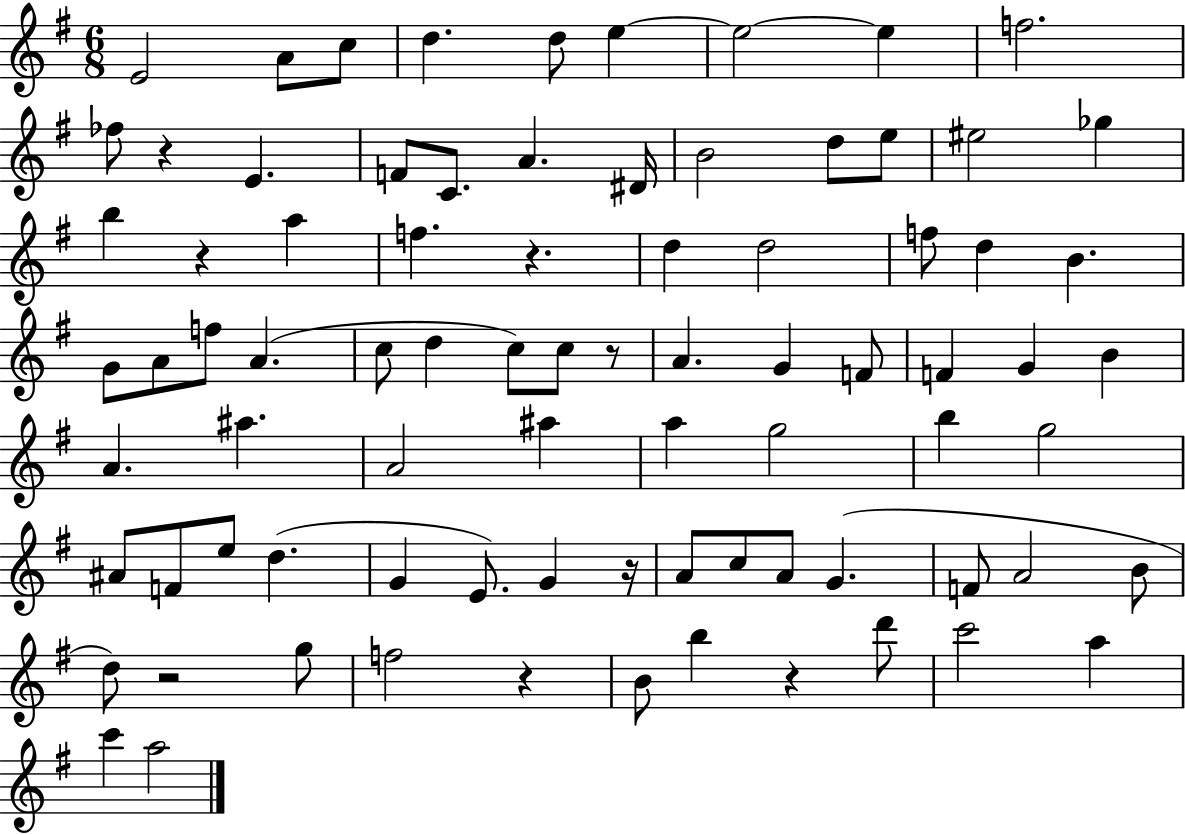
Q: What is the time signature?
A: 6/8